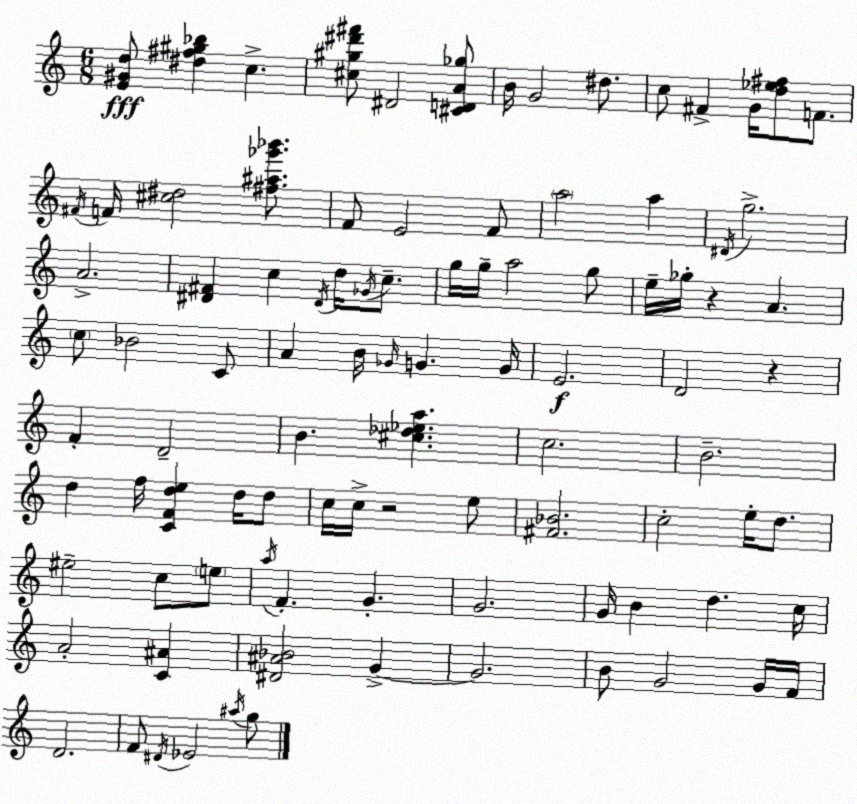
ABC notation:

X:1
T:
M:6/8
L:1/8
K:C
!fff![E^Gd] [^d^f^g_b]2 !accent!c3 | [^c^g^d'^f'] ^D4 [^C=DA_g] | B/2 G4 ^d3/2 | c !accent!^F2 G/2 [d_e^f] =F3/2 |
{/^F/2} =F/2 [^c^d]4 [^f^a_g'_b']3/2 | F E4 F | a4 a2 | {/^D/2} !accent!g6 |
!accent!A6 | [^D^F]2 c2 {/^D/2} =d/2 {/_G/2} !tenuto!c3/2 | g/2 !tenuto!g/2 a4 g | !tenuto!e/2 ._g/2 z2 A3 |
c _B4 C | A2 B/2 {_G/2} =G3 =G/2 | !f!E6 | D4 z2 |
.F2 !tenuto!D4 | B3 [^c_d_ea]3 | c6 | !tenuto!B6 |
d2 f/2 [CFde]2 d/2 d | c/2 !accent!c/2 z4 e | [^F_B]6 | .c4 .e/2 d3/2 |
!tenuto!^e4 c =e | {/a/2} .F3 .G3 | G6 | G/2 B2 d3 c/2 |
.A4 [C^A]2 | [^D^A_B]4 !accent!G2- | G6 | B G4 G/2 F/2 |
D6 | F {/^D/2} _E4 {/^a/2} g |]